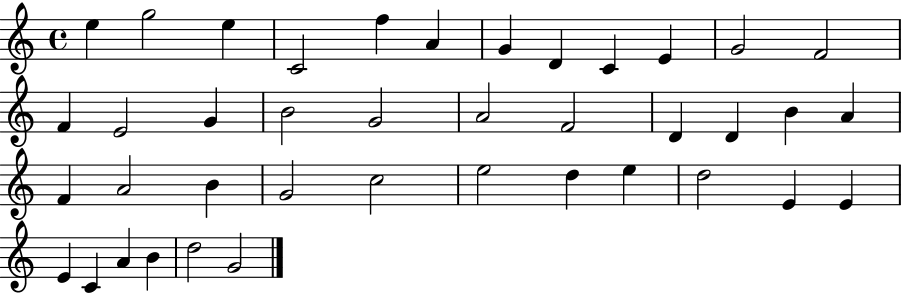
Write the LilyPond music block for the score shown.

{
  \clef treble
  \time 4/4
  \defaultTimeSignature
  \key c \major
  e''4 g''2 e''4 | c'2 f''4 a'4 | g'4 d'4 c'4 e'4 | g'2 f'2 | \break f'4 e'2 g'4 | b'2 g'2 | a'2 f'2 | d'4 d'4 b'4 a'4 | \break f'4 a'2 b'4 | g'2 c''2 | e''2 d''4 e''4 | d''2 e'4 e'4 | \break e'4 c'4 a'4 b'4 | d''2 g'2 | \bar "|."
}